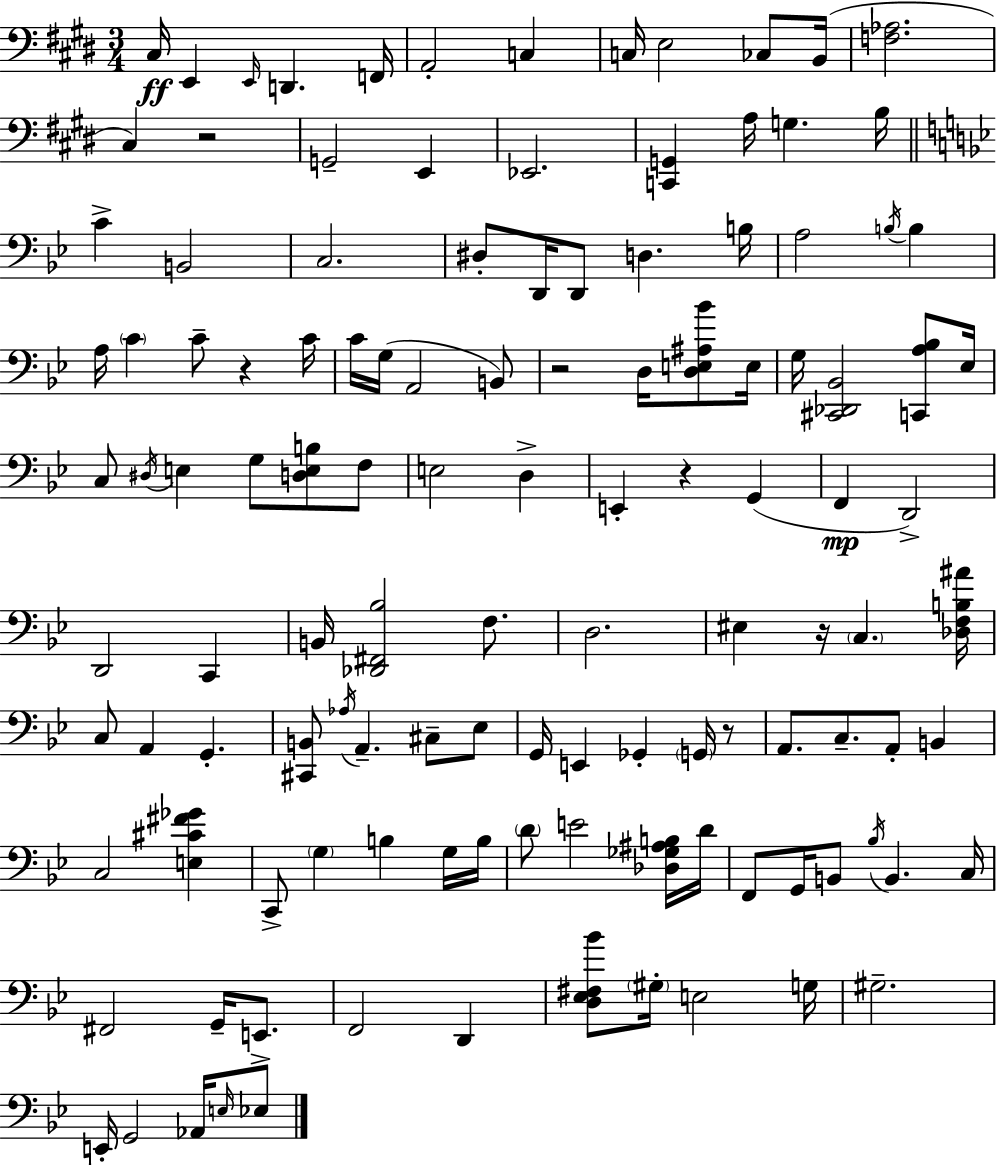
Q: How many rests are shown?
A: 6